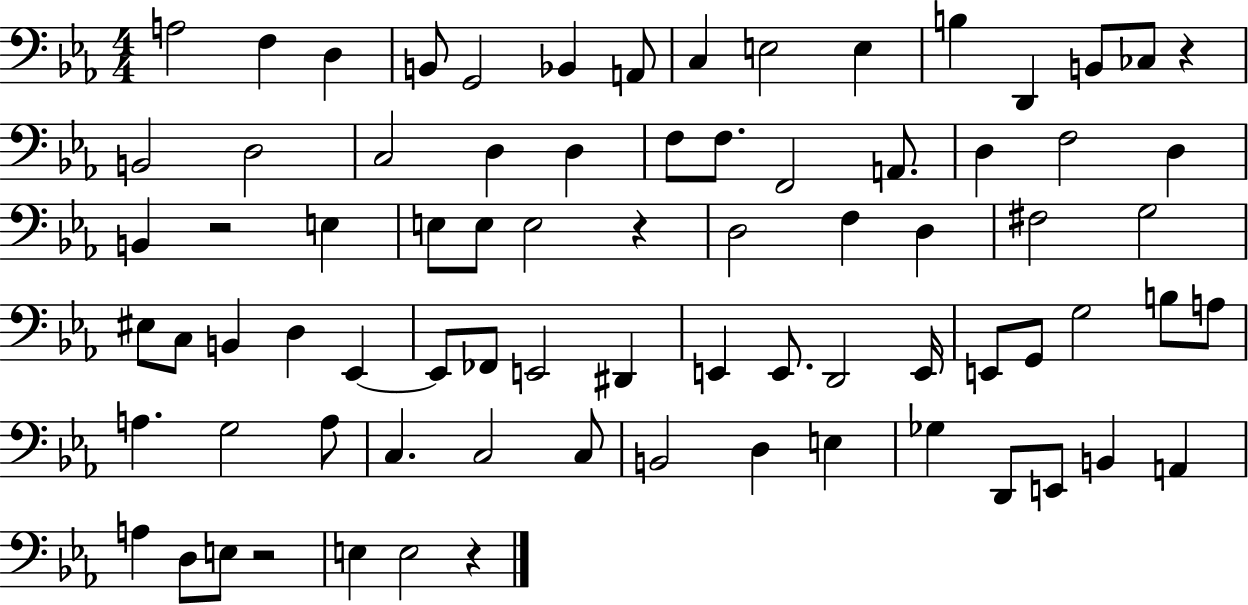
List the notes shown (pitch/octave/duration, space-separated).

A3/h F3/q D3/q B2/e G2/h Bb2/q A2/e C3/q E3/h E3/q B3/q D2/q B2/e Cb3/e R/q B2/h D3/h C3/h D3/q D3/q F3/e F3/e. F2/h A2/e. D3/q F3/h D3/q B2/q R/h E3/q E3/e E3/e E3/h R/q D3/h F3/q D3/q F#3/h G3/h E#3/e C3/e B2/q D3/q Eb2/q Eb2/e Fb2/e E2/h D#2/q E2/q E2/e. D2/h E2/s E2/e G2/e G3/h B3/e A3/e A3/q. G3/h A3/e C3/q. C3/h C3/e B2/h D3/q E3/q Gb3/q D2/e E2/e B2/q A2/q A3/q D3/e E3/e R/h E3/q E3/h R/q